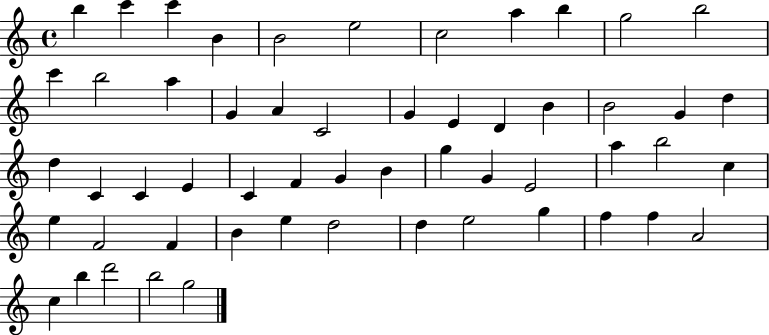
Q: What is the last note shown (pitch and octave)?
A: G5